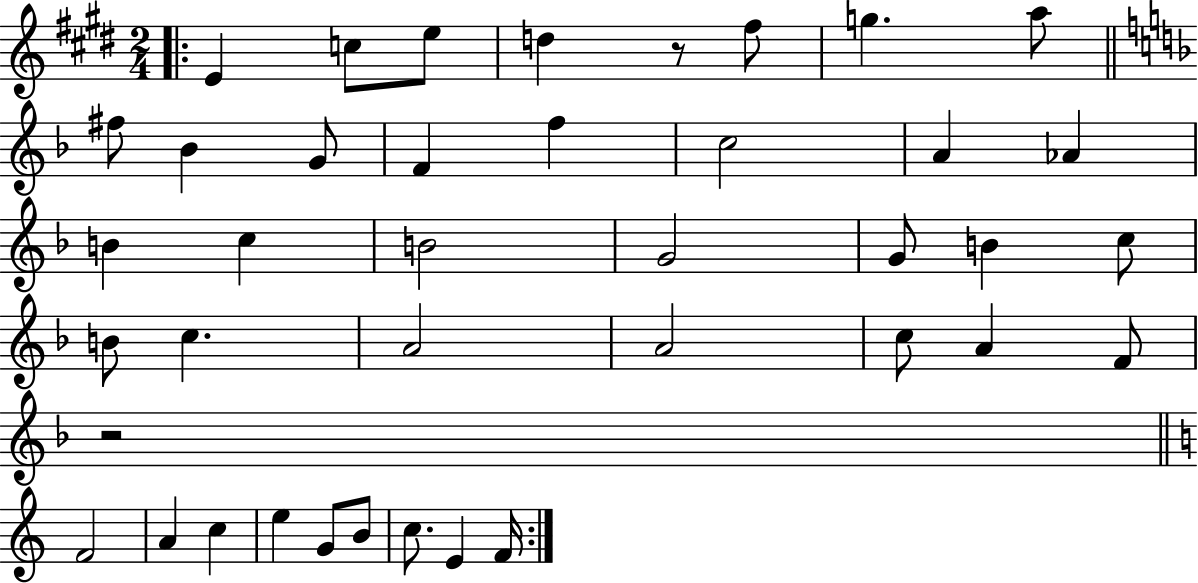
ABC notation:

X:1
T:
M:2/4
L:1/8
K:E
|: E2 =c e | =d2 z f | =g3 a ||
K:F
^f B2 G | F2 f2 | c4 | A2 _A2 |
=B2 c2 | =B4 | G4 | G =B2 c |
=B c3 | A4 | A4 | c A2 F |
z4 ||
K:C
F4 | A2 c2 | e2 G B | c3/2 E2 F/2 :|